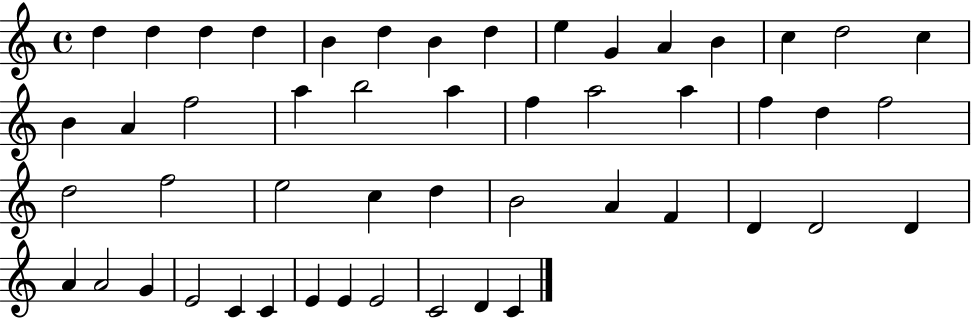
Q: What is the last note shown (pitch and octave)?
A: C4